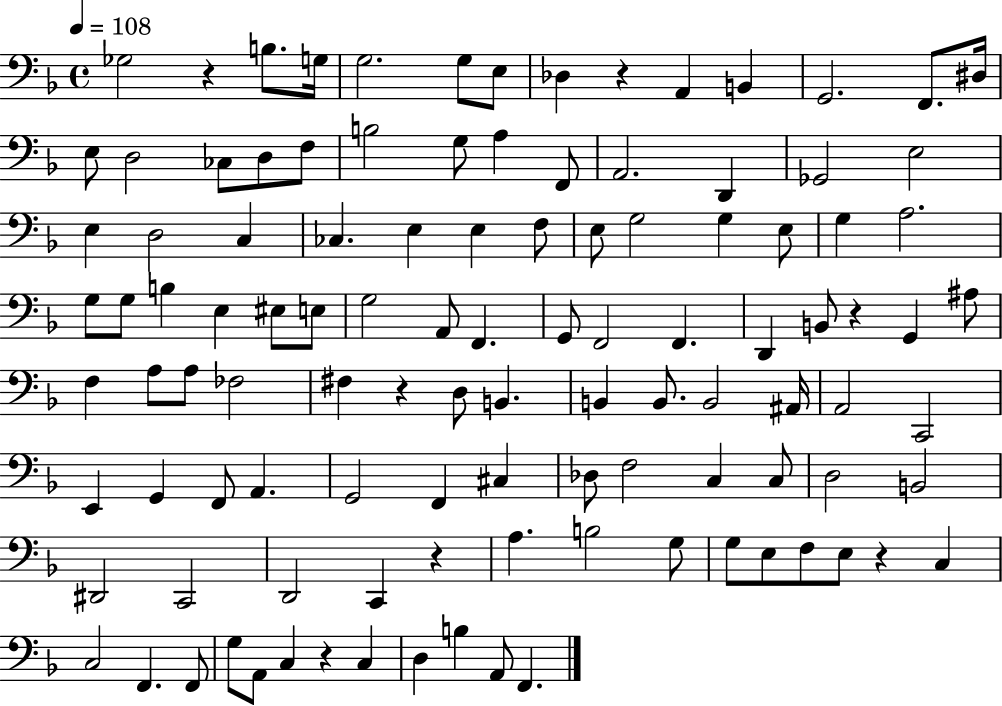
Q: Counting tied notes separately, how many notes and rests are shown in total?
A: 110